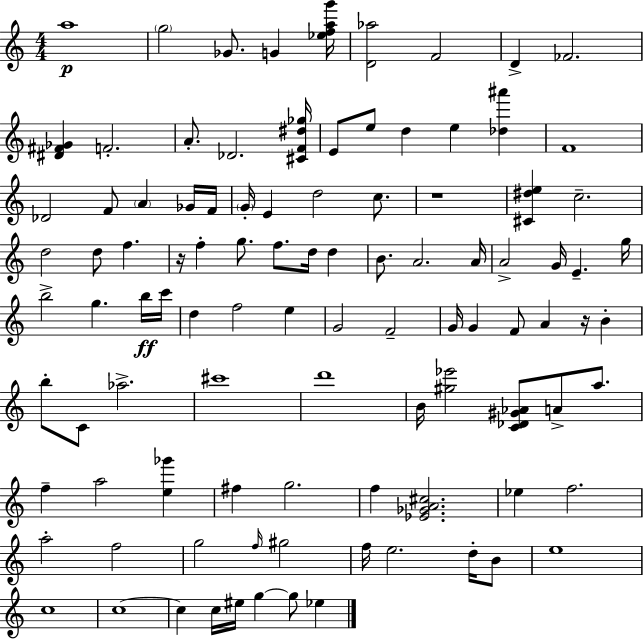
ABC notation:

X:1
T:
M:4/4
L:1/8
K:Am
!p!a8 | g4 _G3/2 =G2 [_efa=g']/2 | [D_a]4 F4 | !accent!D2 _F6 |
[^D^F_G]2 .=F6 | .A3/2 _D6 [^CF^d_g]/2 | E e d2 e2 [_d^a']2 | F8 |
_D4 F A2 _G/2 F/2 | .G/2 E2 d4 c3/2 | z8 | [^C^de]2 !tenuto!=c6 |
d4 d f3 | z/2 .f2 g3/2 f3/2 d/2 d2 | B3/2 A6 A/2 | !accent!A4 G/2 !tenuto!E3 g/2 |
!accent!b4 g3 !ff!b/2 c'/2 | d2 f4 e2 | G4 !tenuto!F4 | G/2 G2 F A2 z/2 .B2 |
.b C !accent!_a6 | ^c'8 | d'8 | B/2 [^g_e']4 [C_D^G_A] !accent!=A =a3/2 |
!tenuto!f2 a4 [e_g']2 | ^f2 g6 | f2 [_E_GA^c]6 | _e2 f6 |
.a4 f4 | g4 {f/2} ^g4 | f/2 e6 .d/2 B | e8 |
c8 | c8- | c2 c/2 ^e/2 g2- g _e2 |]